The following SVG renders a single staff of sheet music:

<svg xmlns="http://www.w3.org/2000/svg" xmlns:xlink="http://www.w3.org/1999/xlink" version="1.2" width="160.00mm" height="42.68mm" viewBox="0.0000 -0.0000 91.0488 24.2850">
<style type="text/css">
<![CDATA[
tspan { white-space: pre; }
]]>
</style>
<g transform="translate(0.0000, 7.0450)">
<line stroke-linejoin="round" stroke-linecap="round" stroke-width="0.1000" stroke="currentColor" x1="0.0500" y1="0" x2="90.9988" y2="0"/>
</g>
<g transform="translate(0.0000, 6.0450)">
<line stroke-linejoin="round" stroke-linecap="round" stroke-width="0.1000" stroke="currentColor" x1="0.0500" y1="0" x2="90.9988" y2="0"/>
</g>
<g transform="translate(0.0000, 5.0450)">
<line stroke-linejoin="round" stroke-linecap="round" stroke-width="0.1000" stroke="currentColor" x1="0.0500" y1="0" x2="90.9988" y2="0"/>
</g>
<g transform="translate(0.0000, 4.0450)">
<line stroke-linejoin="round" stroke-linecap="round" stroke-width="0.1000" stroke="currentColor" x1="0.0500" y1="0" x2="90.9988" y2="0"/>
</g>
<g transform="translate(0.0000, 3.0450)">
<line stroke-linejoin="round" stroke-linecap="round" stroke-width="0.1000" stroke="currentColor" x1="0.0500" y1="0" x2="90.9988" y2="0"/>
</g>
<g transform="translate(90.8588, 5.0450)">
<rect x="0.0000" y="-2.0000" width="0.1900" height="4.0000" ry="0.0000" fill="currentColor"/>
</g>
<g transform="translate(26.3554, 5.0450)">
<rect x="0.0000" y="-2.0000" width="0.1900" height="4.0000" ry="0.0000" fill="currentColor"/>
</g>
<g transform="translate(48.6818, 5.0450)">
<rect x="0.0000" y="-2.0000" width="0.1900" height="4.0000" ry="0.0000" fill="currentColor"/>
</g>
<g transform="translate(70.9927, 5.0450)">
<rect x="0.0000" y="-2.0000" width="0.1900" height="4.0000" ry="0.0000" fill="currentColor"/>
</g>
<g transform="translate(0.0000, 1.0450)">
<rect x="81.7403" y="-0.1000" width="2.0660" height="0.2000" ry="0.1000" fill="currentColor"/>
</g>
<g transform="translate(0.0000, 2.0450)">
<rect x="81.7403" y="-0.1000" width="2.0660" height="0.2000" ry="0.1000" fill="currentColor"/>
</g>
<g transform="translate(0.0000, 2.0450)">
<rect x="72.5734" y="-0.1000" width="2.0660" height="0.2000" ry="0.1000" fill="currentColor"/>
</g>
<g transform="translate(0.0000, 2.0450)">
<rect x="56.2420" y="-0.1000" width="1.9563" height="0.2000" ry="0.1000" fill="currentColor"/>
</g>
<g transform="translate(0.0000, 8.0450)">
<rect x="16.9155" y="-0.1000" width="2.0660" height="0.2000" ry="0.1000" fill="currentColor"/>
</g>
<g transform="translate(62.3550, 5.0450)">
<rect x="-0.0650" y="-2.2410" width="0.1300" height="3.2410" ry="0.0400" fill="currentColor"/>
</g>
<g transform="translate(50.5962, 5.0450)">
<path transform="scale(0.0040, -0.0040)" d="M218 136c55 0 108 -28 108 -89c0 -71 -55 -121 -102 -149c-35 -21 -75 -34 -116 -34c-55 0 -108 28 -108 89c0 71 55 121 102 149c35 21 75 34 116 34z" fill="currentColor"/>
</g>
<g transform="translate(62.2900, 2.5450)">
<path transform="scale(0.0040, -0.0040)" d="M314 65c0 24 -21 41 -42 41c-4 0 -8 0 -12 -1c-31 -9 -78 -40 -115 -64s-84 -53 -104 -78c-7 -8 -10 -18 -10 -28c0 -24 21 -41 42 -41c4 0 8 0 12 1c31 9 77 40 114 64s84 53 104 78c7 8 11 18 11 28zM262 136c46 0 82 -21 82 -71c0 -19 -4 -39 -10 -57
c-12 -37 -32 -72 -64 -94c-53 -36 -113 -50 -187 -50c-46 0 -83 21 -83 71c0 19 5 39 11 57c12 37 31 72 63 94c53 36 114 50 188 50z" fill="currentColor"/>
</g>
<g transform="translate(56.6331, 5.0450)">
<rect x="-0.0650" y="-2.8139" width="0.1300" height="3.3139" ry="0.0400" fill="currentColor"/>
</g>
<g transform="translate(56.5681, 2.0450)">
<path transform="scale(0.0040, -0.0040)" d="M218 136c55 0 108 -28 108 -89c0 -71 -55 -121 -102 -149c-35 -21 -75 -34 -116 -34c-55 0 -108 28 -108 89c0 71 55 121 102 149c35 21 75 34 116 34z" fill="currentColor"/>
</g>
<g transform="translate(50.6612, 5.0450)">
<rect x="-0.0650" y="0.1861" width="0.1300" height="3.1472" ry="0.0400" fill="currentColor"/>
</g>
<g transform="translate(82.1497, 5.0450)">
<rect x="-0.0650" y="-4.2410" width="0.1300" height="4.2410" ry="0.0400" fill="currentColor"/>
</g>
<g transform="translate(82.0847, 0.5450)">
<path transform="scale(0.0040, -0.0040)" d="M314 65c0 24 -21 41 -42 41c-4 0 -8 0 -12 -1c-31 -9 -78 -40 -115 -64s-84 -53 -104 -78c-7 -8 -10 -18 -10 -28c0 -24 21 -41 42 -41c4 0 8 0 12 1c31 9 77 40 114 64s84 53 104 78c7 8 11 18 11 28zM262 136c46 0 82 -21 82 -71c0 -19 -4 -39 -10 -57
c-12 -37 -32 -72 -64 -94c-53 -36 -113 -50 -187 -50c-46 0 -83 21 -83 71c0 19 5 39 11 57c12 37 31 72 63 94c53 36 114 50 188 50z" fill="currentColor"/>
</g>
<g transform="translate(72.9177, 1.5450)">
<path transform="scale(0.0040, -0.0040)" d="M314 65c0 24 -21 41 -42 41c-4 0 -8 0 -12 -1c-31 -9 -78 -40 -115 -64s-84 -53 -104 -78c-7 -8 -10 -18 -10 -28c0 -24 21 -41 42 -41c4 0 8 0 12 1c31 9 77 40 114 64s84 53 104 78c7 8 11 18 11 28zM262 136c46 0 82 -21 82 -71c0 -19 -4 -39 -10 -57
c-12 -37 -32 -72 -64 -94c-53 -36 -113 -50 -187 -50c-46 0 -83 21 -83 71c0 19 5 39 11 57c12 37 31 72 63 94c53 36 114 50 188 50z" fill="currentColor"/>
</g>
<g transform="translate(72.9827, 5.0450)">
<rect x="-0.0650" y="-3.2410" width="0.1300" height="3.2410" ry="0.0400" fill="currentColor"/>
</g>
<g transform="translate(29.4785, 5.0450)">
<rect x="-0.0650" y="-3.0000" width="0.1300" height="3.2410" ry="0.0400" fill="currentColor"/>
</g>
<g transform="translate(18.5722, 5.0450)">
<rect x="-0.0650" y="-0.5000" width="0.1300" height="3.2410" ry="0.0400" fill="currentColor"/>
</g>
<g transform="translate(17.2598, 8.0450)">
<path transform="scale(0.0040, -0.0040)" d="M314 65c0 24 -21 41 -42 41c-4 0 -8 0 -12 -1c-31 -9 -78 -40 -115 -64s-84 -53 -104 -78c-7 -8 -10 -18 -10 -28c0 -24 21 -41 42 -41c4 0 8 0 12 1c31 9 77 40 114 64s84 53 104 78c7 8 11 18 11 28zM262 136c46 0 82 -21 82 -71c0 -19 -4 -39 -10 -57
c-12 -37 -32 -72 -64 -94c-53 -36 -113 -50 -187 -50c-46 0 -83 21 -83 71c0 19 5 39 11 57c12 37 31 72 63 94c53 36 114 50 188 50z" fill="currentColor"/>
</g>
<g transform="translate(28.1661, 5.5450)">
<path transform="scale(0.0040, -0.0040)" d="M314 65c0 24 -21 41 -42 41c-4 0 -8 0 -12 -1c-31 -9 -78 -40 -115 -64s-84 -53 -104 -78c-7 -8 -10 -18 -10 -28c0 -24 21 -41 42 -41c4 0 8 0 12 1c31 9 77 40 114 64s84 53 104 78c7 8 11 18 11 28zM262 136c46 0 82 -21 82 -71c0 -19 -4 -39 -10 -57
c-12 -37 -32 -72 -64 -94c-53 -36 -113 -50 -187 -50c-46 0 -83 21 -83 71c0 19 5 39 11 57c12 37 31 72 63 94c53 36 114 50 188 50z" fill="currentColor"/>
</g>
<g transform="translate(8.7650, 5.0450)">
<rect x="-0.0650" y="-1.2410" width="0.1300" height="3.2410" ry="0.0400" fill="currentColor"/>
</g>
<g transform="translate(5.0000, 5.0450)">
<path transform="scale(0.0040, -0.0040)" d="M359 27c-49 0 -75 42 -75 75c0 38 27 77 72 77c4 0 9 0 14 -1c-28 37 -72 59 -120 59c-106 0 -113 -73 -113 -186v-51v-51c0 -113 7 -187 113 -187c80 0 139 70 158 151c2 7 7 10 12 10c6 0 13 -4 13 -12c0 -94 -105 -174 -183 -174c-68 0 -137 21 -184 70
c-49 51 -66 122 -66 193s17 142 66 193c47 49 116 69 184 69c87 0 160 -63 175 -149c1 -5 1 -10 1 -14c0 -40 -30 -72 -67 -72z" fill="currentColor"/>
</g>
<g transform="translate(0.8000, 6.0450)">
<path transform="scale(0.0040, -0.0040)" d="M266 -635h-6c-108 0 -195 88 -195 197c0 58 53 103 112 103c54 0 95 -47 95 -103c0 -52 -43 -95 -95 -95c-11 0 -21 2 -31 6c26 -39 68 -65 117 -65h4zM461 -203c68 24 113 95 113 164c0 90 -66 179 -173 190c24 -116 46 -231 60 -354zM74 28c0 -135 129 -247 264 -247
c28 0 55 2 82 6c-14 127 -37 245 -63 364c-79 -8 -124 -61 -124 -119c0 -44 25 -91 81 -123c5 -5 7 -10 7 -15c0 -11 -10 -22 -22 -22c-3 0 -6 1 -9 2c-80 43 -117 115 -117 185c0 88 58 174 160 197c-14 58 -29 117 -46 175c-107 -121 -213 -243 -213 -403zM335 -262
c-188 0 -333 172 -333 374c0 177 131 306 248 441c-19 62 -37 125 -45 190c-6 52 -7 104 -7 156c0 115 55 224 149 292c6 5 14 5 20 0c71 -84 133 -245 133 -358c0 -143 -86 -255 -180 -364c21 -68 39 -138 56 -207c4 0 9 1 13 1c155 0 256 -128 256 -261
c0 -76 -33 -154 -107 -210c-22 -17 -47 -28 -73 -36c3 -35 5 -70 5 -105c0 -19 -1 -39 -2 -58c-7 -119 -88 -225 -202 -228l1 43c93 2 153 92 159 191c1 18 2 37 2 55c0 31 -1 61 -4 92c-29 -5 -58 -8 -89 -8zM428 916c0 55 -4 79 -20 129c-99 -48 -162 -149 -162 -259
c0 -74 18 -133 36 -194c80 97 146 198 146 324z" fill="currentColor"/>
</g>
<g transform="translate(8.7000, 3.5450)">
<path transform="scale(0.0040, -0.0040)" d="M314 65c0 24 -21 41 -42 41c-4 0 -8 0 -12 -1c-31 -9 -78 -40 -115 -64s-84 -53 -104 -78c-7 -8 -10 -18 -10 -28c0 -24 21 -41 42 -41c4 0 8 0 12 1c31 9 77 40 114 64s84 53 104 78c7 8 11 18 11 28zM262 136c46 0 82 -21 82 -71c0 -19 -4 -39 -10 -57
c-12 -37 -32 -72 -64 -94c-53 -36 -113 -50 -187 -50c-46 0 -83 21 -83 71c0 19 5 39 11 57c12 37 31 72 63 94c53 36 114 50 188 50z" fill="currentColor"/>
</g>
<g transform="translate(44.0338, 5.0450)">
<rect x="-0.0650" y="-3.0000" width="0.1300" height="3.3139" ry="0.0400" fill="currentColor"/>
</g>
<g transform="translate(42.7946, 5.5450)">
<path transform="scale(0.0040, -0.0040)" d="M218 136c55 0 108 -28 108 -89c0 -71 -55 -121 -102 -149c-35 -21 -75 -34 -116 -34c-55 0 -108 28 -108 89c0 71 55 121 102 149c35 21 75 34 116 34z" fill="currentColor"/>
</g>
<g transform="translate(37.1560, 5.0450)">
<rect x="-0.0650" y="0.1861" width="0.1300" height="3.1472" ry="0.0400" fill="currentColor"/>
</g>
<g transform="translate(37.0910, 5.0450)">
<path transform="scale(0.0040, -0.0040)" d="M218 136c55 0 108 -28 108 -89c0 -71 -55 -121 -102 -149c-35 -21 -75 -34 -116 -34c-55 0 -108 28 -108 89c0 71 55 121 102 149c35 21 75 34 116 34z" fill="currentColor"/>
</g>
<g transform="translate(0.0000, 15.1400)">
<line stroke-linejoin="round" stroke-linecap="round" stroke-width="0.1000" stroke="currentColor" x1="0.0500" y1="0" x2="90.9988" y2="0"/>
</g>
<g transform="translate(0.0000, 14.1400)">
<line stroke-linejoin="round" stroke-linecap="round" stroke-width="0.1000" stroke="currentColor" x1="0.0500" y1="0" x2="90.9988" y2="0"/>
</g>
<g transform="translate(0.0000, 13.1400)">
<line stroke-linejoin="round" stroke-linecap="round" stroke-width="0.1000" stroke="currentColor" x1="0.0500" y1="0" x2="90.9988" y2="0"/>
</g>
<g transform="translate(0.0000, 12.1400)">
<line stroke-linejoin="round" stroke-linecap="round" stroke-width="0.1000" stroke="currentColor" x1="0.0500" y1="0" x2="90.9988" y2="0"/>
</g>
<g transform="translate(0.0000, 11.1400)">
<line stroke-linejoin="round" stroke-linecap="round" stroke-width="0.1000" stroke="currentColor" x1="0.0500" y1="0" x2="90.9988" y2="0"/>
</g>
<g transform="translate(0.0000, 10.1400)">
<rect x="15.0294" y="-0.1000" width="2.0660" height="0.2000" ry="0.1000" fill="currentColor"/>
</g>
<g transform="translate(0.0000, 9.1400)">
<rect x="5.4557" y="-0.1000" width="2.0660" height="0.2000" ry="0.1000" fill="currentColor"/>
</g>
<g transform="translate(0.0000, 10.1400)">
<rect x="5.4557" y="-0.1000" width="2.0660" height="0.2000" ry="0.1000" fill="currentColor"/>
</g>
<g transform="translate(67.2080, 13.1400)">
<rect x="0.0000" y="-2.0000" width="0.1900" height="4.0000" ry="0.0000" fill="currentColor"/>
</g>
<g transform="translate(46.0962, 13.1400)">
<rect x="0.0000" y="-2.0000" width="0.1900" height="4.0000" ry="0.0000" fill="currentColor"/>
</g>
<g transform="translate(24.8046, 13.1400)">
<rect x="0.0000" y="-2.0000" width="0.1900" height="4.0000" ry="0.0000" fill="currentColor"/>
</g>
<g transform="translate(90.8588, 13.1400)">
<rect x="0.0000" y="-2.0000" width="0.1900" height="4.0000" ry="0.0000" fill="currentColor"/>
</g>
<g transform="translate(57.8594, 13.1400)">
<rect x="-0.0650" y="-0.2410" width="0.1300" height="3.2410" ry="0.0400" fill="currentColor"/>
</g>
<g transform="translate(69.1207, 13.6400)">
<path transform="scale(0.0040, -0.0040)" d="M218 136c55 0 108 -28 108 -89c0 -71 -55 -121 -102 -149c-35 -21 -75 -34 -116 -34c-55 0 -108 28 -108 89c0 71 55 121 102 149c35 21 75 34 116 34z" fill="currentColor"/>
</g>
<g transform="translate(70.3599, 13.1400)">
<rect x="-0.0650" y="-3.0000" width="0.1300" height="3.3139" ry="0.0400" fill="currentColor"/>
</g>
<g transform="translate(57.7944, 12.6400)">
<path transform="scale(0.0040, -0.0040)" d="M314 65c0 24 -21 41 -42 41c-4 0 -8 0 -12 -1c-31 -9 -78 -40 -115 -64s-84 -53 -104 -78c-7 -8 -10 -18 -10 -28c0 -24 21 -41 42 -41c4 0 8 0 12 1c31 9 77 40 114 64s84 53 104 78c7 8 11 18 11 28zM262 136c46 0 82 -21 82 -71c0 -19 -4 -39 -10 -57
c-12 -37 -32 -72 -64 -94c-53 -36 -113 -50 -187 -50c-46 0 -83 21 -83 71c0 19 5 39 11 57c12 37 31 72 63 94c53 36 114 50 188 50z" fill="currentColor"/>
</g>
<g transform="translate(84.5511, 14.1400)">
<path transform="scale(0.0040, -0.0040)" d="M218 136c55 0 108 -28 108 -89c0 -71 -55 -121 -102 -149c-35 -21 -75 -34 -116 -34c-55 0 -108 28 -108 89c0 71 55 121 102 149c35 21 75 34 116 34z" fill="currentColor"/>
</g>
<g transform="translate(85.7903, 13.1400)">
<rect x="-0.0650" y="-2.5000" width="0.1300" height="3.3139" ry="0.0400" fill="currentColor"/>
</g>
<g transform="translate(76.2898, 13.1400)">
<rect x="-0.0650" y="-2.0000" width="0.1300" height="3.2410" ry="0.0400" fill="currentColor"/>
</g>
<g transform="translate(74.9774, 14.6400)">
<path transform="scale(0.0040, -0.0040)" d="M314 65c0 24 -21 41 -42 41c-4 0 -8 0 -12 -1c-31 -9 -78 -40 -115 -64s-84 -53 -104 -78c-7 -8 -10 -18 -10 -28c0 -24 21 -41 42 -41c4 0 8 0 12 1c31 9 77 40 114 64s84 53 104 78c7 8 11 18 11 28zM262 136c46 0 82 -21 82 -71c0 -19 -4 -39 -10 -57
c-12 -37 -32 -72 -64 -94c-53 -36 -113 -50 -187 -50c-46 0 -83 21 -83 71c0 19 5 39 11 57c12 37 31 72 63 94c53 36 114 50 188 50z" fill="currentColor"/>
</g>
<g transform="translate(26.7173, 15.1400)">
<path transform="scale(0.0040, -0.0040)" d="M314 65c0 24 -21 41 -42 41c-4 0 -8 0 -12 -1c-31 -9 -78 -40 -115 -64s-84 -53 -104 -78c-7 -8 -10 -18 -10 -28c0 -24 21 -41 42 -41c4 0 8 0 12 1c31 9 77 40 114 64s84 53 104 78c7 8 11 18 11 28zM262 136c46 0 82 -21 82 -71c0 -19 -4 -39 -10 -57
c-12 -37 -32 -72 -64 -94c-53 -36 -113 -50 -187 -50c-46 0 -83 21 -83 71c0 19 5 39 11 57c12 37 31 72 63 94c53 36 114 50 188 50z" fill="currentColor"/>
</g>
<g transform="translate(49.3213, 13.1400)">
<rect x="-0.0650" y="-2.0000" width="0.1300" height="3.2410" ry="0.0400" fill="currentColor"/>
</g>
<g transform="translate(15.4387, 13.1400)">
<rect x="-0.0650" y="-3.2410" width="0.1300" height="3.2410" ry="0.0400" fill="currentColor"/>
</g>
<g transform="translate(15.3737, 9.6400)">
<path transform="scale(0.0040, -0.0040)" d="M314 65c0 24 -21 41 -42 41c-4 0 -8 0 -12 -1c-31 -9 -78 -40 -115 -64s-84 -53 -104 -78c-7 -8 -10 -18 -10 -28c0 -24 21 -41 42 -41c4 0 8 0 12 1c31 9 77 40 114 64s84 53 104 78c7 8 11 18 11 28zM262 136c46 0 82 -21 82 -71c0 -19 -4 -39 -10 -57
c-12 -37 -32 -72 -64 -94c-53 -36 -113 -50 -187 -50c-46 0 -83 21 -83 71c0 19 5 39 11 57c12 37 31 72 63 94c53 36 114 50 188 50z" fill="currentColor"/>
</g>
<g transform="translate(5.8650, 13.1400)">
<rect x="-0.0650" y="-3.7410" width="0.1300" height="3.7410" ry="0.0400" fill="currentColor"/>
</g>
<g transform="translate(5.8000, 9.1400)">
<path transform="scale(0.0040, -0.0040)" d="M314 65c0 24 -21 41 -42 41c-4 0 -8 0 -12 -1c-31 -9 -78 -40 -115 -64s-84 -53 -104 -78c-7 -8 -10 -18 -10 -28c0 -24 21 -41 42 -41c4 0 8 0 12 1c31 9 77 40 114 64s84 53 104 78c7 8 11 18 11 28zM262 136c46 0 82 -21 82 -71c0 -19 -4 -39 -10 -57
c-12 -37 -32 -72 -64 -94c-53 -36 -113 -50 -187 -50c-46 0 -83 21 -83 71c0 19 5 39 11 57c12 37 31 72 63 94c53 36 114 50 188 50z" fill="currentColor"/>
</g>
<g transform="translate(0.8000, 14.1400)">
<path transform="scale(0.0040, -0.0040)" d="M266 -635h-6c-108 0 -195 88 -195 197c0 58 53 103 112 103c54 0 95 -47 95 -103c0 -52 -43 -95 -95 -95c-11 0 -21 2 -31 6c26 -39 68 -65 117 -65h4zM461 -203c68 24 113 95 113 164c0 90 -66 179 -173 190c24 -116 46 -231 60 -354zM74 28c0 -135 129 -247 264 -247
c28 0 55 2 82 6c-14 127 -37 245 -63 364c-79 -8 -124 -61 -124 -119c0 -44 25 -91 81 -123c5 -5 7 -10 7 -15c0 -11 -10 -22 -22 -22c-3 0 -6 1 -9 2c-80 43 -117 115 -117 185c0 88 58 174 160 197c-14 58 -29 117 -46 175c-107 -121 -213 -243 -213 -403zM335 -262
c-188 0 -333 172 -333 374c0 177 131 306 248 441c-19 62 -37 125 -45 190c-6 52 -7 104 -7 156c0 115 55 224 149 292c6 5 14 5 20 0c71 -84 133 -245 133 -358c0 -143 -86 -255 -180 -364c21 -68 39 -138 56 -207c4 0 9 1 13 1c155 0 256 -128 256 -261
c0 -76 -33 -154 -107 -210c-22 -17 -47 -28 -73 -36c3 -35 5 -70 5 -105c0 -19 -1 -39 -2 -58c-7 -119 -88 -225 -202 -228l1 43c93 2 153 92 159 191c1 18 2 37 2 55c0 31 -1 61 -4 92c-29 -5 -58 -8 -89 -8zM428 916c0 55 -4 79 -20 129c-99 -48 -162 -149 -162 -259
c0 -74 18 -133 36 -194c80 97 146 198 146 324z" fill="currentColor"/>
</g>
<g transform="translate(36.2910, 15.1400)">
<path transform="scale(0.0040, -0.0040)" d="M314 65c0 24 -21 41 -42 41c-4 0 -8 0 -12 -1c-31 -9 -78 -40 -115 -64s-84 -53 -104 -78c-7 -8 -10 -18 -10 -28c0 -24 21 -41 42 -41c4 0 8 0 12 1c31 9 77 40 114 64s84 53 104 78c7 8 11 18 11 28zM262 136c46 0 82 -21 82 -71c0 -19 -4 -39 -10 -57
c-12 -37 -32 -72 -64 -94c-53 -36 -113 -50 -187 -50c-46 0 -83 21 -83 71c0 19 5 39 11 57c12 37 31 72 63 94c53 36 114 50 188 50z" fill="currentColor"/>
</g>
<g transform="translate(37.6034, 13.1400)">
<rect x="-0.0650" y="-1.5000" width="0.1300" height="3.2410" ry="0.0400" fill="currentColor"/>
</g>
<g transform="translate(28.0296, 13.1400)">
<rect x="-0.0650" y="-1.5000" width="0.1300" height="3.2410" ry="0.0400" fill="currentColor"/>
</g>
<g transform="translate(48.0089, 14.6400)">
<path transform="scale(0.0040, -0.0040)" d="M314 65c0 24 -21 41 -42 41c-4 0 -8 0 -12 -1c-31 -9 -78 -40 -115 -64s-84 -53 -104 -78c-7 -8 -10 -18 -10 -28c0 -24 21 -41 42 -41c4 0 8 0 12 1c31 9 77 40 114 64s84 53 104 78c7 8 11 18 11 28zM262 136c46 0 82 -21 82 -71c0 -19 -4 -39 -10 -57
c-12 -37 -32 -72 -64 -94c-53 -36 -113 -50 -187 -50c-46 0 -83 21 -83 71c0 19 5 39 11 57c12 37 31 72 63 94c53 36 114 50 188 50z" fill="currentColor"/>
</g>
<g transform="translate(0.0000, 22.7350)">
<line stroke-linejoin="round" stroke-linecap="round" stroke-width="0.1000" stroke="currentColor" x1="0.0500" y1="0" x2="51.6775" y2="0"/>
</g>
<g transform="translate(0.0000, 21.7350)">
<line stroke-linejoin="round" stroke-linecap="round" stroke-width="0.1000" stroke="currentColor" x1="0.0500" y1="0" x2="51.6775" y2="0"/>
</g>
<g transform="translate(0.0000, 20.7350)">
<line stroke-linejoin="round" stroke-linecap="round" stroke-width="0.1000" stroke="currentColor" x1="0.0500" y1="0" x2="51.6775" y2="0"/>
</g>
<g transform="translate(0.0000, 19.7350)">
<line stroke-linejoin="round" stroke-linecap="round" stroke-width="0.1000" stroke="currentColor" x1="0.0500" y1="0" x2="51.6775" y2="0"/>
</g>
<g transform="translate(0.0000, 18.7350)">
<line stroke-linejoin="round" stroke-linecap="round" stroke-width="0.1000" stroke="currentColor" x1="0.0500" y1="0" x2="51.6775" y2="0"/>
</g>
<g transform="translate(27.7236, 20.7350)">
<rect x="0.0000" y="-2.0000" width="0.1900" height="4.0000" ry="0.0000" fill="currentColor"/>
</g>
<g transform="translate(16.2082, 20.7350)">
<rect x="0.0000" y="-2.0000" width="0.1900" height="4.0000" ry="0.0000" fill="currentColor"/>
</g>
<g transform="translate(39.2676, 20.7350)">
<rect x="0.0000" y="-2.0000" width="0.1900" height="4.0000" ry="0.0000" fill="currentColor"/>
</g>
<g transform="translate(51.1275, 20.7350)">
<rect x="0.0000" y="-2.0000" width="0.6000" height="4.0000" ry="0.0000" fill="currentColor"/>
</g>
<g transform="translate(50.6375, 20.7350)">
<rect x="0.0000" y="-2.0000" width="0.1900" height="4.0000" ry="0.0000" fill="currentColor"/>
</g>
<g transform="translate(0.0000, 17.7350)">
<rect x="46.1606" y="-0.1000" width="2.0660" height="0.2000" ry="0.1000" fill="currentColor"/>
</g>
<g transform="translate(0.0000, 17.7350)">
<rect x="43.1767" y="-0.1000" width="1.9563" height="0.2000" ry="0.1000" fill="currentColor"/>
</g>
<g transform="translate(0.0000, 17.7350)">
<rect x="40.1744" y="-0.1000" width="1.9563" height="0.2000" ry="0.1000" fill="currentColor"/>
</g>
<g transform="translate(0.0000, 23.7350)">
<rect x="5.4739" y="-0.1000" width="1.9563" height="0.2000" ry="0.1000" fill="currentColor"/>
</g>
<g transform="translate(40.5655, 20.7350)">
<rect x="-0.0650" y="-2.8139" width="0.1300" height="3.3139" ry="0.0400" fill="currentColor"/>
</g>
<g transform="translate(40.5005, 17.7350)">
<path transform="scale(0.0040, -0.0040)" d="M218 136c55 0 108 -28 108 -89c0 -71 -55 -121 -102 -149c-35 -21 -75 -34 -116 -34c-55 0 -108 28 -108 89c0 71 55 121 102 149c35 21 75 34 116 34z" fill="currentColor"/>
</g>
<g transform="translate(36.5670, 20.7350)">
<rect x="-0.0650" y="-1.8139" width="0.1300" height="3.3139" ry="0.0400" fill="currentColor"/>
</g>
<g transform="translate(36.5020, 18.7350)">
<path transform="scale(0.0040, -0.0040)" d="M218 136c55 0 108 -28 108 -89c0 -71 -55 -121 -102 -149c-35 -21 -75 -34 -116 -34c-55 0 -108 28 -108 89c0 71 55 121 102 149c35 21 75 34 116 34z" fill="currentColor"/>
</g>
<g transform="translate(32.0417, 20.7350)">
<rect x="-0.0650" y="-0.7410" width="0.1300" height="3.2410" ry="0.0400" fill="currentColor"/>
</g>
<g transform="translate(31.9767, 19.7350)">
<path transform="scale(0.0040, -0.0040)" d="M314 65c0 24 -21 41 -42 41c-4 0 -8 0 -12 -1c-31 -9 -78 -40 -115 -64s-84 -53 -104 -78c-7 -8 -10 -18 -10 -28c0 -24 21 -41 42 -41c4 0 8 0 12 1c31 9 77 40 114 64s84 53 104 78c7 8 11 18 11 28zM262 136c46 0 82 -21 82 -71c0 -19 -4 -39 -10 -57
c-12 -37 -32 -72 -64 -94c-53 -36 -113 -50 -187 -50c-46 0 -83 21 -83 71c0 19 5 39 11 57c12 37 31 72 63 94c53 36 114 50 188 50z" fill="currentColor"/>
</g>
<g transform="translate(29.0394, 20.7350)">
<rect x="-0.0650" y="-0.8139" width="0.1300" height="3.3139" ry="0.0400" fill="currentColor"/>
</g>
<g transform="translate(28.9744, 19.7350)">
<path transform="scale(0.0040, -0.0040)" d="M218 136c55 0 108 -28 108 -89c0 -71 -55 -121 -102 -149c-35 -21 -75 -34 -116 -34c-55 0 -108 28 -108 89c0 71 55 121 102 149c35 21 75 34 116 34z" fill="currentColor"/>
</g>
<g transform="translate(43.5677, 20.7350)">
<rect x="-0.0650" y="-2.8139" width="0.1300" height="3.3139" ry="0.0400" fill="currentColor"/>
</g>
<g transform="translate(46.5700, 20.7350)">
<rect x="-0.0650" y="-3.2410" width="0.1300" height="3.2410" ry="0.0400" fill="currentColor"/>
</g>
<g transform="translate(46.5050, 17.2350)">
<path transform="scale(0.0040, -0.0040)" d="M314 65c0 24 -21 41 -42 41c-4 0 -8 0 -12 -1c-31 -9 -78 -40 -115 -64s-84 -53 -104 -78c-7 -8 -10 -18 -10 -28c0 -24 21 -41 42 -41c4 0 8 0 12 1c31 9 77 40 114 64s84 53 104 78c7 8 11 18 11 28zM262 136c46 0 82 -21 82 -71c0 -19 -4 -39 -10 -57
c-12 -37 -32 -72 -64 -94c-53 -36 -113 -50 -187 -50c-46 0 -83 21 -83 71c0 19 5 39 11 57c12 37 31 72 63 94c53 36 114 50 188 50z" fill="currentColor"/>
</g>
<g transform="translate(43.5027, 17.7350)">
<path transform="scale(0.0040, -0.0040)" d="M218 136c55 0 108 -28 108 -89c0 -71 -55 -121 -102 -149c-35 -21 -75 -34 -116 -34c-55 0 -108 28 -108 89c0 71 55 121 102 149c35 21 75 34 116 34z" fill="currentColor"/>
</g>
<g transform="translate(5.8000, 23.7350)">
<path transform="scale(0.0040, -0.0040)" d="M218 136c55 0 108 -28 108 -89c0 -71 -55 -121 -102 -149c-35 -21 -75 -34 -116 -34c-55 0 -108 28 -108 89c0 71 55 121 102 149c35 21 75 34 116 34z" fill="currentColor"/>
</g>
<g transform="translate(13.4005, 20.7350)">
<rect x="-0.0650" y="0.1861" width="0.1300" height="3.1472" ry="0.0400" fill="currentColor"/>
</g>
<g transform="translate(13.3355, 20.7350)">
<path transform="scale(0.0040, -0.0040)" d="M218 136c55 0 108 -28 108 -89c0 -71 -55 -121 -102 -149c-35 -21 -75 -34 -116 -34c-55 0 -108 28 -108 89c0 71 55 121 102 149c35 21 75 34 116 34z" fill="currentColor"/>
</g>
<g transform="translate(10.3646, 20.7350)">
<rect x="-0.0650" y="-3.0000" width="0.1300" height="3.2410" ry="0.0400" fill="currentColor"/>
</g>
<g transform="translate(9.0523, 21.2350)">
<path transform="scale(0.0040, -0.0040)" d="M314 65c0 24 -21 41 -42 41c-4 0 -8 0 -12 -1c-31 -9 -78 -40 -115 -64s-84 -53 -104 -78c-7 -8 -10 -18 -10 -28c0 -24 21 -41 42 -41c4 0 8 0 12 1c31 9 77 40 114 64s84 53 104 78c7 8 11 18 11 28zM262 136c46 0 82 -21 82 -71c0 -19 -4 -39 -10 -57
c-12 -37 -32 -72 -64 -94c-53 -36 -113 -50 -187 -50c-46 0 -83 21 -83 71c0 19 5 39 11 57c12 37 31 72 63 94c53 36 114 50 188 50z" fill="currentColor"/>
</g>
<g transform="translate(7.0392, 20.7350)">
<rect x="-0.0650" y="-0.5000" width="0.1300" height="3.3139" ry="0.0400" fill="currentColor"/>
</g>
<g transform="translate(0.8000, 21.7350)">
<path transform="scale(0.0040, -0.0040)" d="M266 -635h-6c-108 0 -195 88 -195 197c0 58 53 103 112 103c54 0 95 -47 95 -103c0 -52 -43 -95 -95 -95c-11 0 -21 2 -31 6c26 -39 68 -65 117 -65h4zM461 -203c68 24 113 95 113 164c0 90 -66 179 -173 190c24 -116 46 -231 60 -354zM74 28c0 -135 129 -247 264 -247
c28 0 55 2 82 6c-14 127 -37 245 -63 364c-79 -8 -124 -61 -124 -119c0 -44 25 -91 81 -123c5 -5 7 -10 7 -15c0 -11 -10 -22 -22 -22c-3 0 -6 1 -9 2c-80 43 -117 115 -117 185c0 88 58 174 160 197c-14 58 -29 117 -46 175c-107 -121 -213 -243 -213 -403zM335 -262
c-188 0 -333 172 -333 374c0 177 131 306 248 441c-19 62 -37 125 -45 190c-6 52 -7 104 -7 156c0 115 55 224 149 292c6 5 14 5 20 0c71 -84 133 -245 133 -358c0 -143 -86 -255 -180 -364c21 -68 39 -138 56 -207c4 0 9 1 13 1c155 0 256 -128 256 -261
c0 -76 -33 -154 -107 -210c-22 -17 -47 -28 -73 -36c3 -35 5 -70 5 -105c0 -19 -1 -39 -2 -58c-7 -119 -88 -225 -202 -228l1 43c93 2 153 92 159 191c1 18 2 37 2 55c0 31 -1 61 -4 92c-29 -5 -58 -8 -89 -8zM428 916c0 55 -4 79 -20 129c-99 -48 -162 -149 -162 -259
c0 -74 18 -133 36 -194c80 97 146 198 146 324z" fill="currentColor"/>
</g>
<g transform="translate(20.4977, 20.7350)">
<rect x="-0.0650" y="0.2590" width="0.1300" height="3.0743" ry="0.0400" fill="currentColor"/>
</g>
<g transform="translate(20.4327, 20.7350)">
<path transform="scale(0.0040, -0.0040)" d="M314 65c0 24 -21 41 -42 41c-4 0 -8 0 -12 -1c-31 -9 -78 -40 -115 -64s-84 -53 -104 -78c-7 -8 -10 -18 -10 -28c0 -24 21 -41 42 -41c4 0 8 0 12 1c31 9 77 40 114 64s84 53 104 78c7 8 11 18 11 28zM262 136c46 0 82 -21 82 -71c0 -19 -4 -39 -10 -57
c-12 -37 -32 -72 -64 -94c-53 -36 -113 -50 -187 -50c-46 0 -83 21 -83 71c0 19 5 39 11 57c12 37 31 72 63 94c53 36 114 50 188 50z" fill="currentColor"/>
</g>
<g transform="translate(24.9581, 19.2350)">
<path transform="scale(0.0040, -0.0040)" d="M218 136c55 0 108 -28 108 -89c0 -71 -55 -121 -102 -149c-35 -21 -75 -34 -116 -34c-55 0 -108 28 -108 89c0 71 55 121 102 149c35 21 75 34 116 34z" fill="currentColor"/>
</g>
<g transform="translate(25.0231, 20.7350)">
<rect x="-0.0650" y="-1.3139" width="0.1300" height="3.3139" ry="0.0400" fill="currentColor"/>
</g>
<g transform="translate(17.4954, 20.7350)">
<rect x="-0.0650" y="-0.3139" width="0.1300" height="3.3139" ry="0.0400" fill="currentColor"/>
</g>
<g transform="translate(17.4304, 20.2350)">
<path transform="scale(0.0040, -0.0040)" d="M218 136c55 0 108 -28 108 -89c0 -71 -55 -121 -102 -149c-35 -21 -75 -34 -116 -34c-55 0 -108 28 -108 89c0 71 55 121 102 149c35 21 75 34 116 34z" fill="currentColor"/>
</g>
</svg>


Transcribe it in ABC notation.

X:1
T:
M:C
L:1/8
K:C
e4 C4 | A4 B2 A2 | B2 a2 g4 | b4 d'4 |
c'4 b4 | E4 E4 | F4 c4 | A2 F4 G2 |
C2 A4 B2 | c2 B4 e2 | d2 d4 f2 | a2 a2 b4 |]